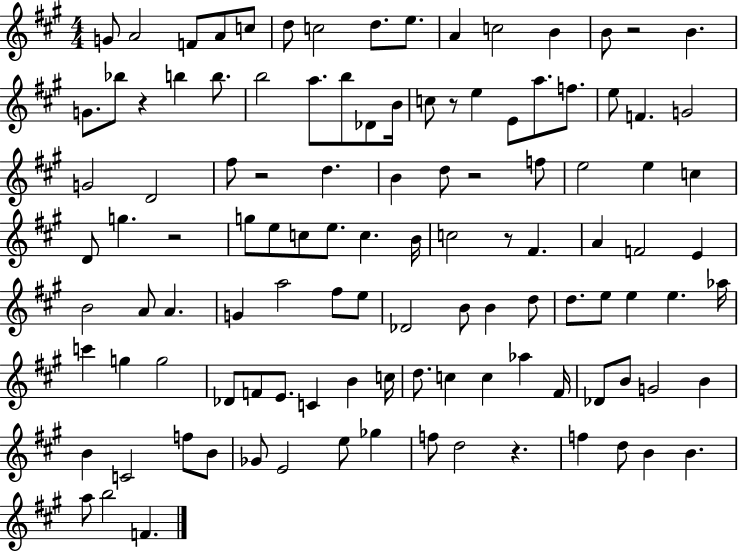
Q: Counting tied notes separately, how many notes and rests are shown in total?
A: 113